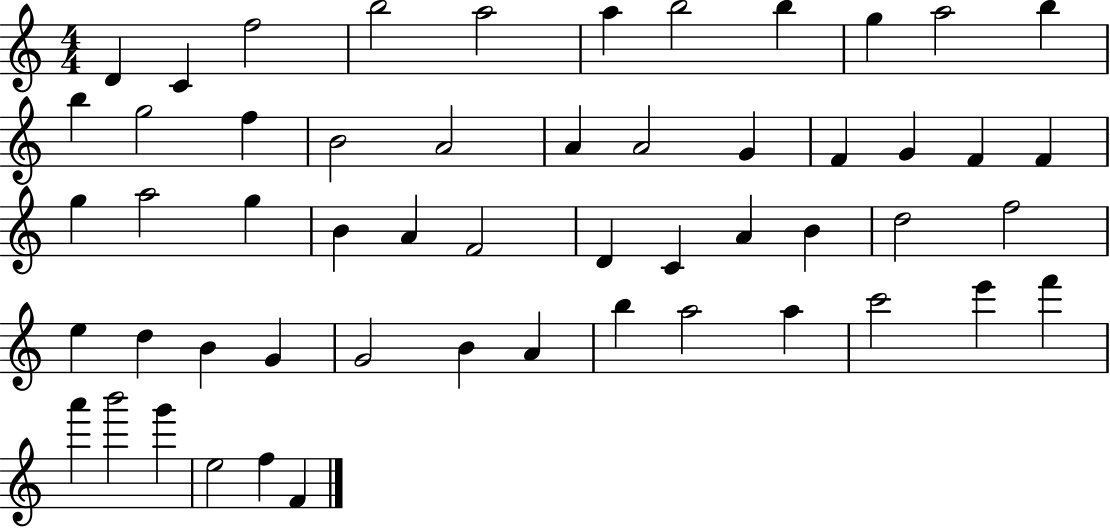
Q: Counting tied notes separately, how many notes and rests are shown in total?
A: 54